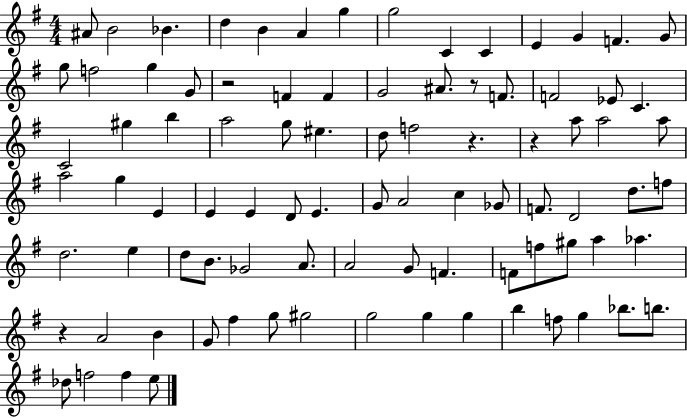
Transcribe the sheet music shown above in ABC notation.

X:1
T:
M:4/4
L:1/8
K:G
^A B4 _B3 | d2 B2 A2 g2 | g4 C2 C2 | E2 G2 =F3 G |
g =f4 g2 G | z4 =F2 =F2 | G4 ^A3/2 z =F3/2 | =F4 _E C3 |
C4 ^g2 b2 | a4 g ^e3 | d =f4 z3 | z2 a a4 a |
a4 g2 E2 | E2 E2 D E3 | G A4 c2 _G | =F3/2 D4 d3/2 =f |
d6 e2 | d B3/2 _G4 A3/2 | A4 G =F3 | =F =f ^g a2 _a3 |
z2 A4 B2 | G f2 g ^g4 | g4 g2 g2 | b2 =f g2 _b3/2 =b3/2 |
_d =f4 =f2 e |]